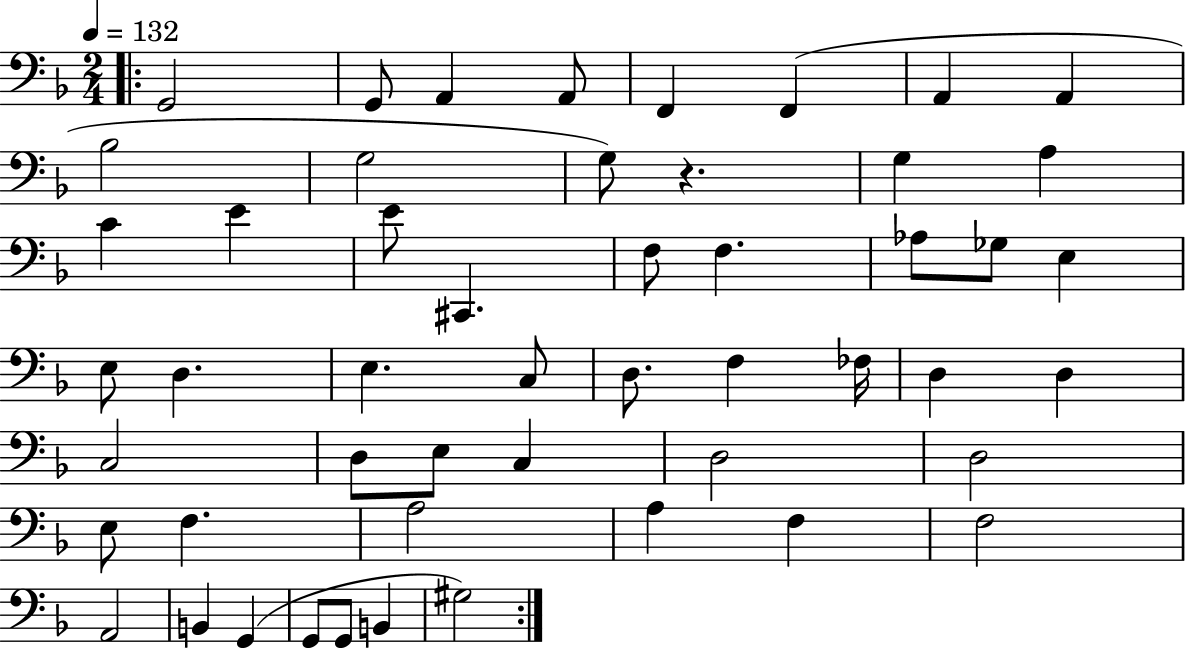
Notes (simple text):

G2/h G2/e A2/q A2/e F2/q F2/q A2/q A2/q Bb3/h G3/h G3/e R/q. G3/q A3/q C4/q E4/q E4/e C#2/q. F3/e F3/q. Ab3/e Gb3/e E3/q E3/e D3/q. E3/q. C3/e D3/e. F3/q Fb3/s D3/q D3/q C3/h D3/e E3/e C3/q D3/h D3/h E3/e F3/q. A3/h A3/q F3/q F3/h A2/h B2/q G2/q G2/e G2/e B2/q G#3/h